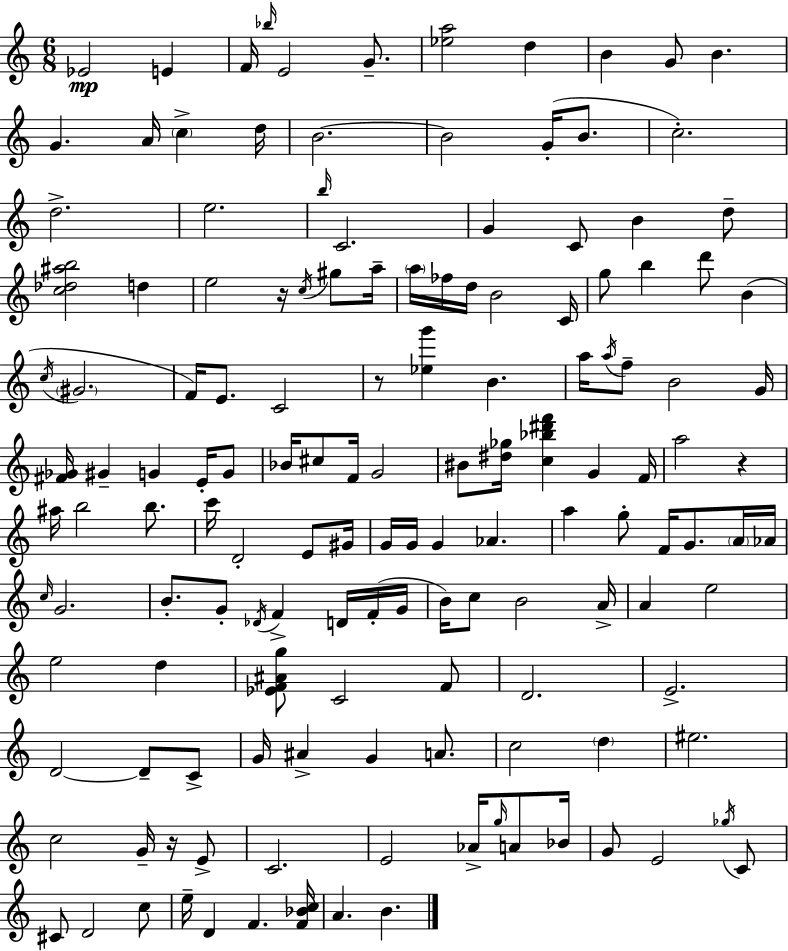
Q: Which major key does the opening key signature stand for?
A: C major